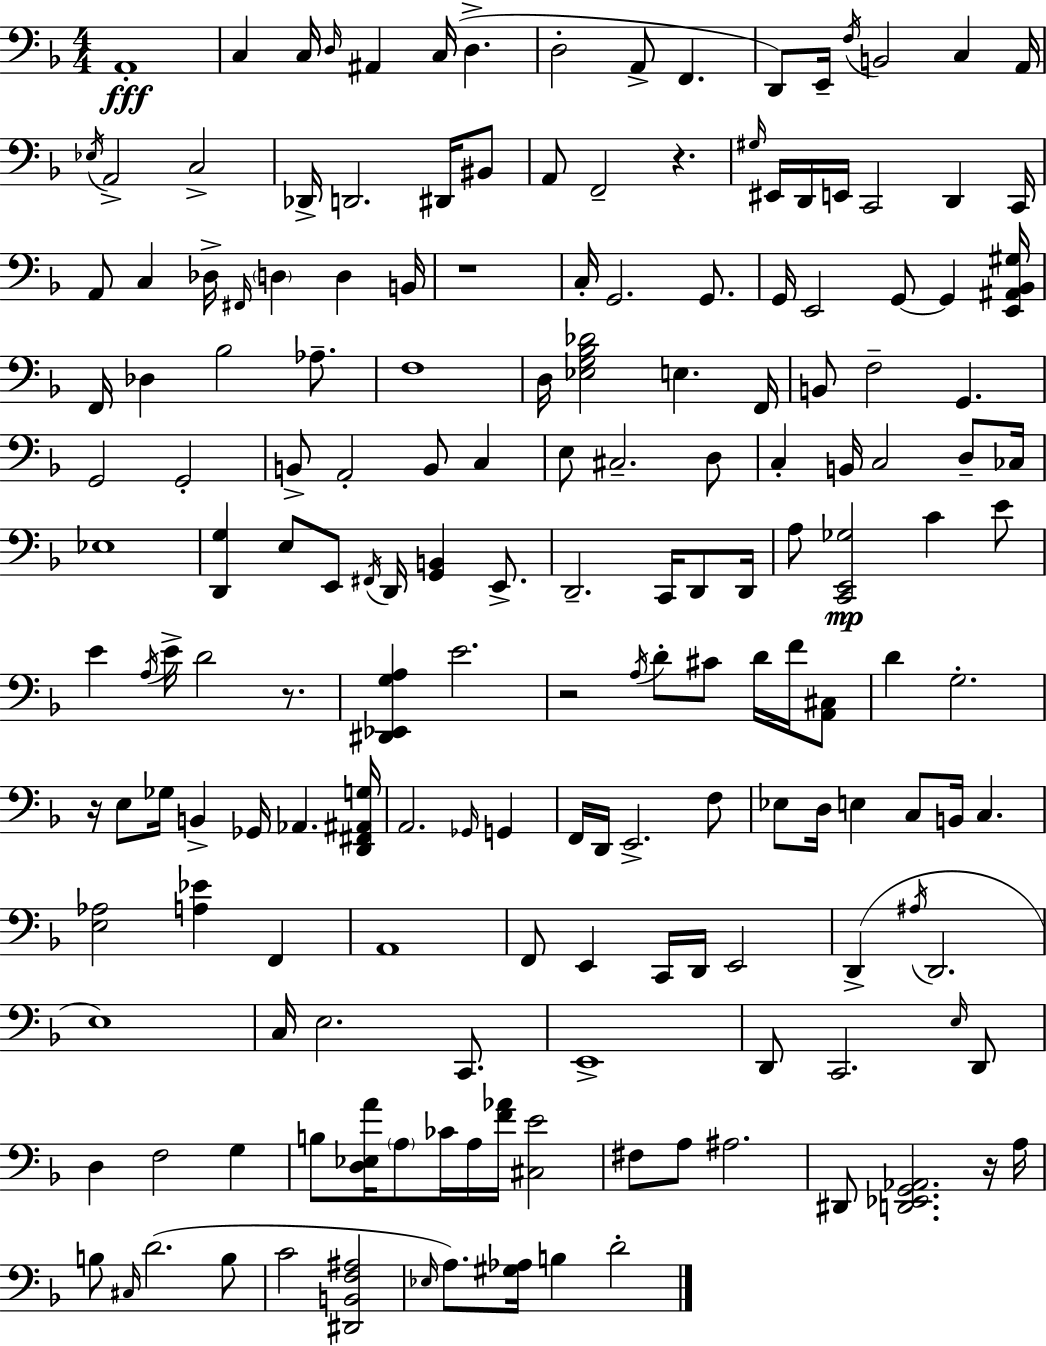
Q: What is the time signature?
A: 4/4